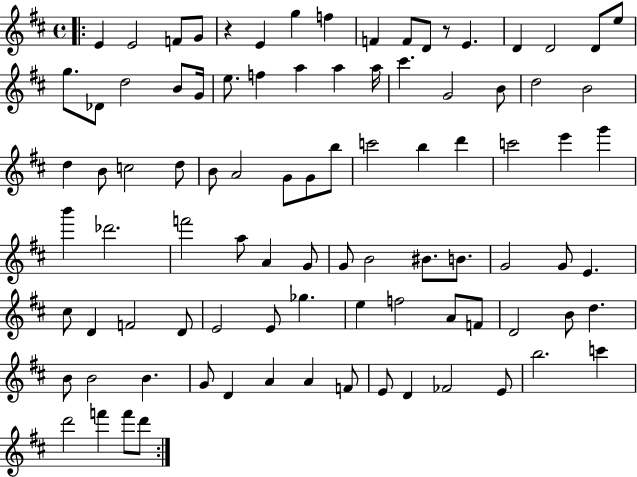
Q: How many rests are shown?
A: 2